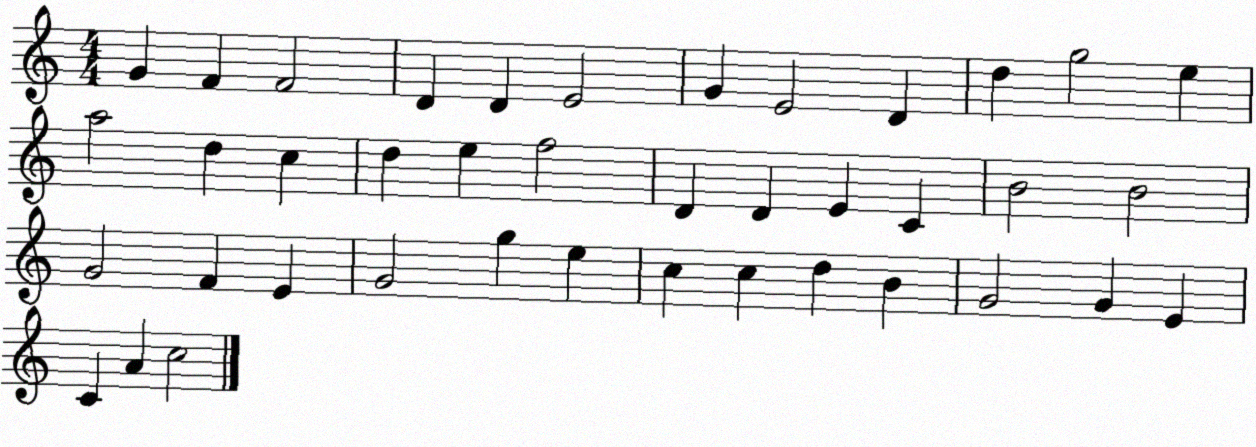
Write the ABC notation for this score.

X:1
T:
M:4/4
L:1/8
K:C
G2 F2 F4 | D2 D2 E4 | G2 E4 D2 | d2 g4 e2 |
a4 d2 c2 | d2 e2 f4 | D2 D2 E2 C2 | B4 B4 |
G4 F2 E2 | G4 g2 e2 | c2 c2 d2 B2 | G4 G2 E2 |
C2 A2 c4 |]